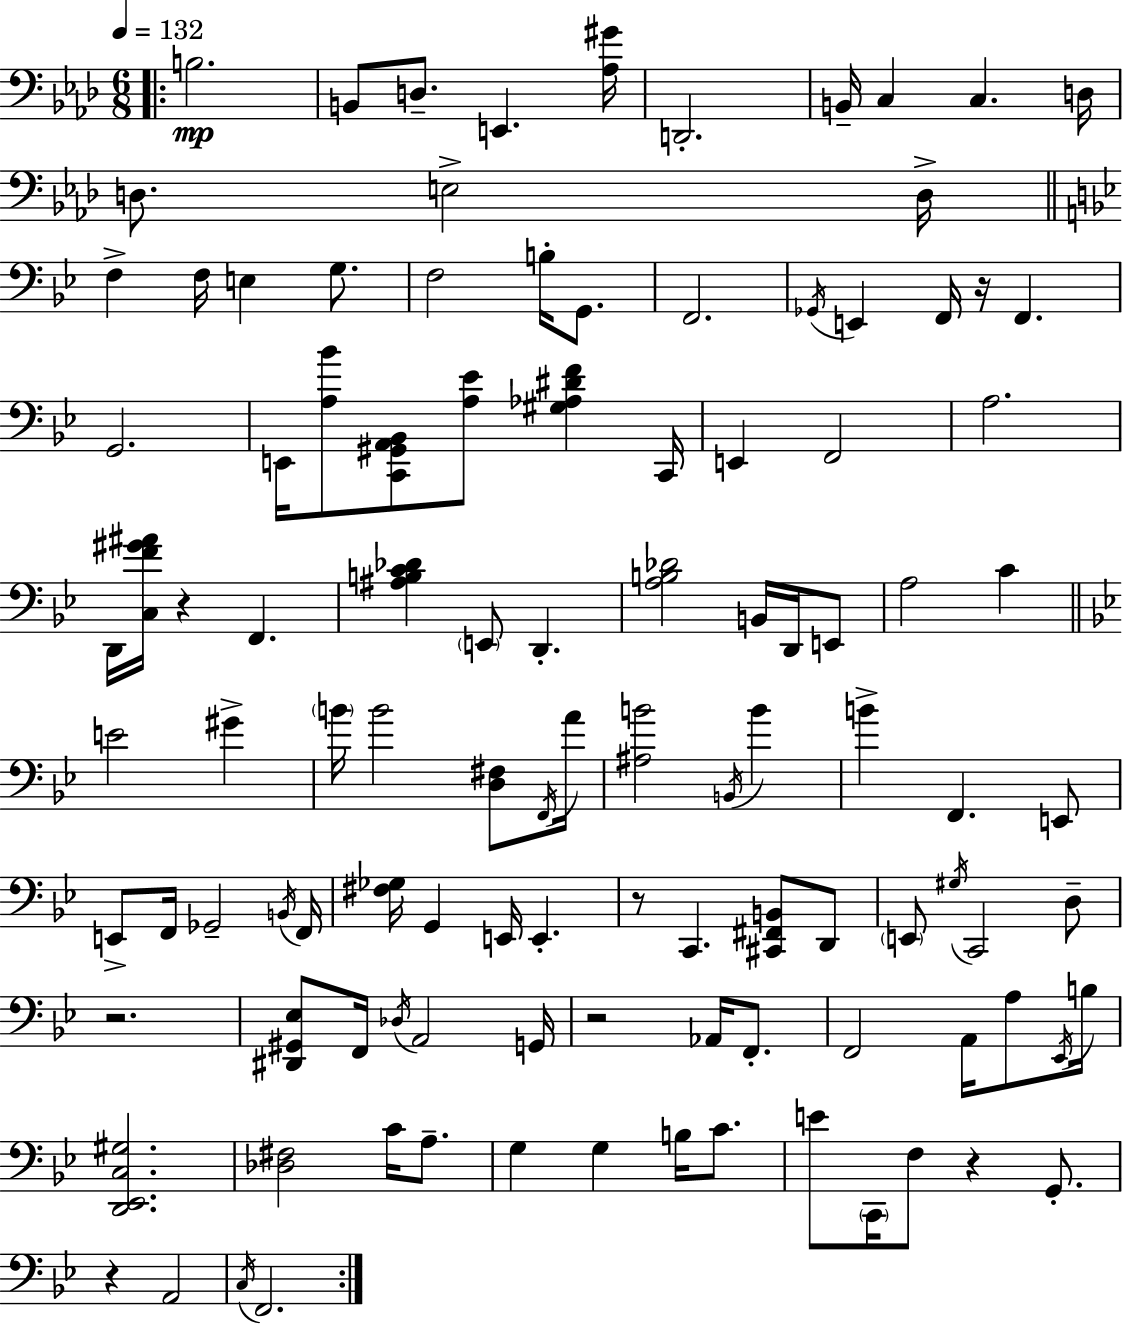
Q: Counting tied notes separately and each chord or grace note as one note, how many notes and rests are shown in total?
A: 110